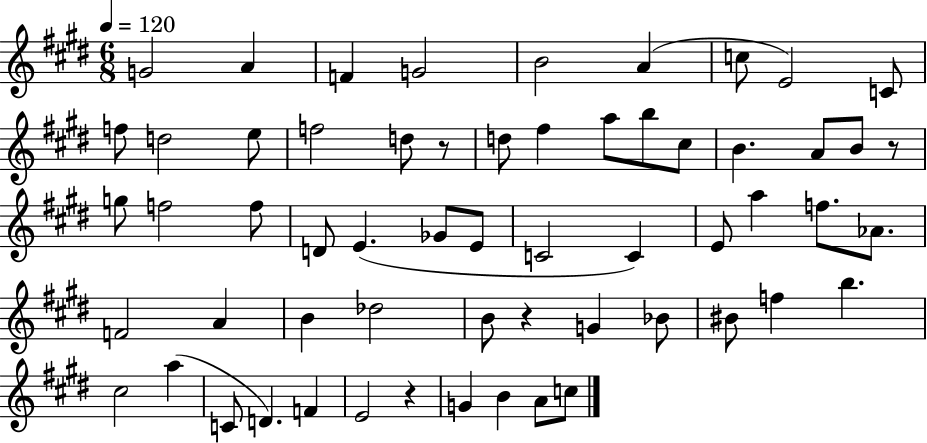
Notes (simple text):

G4/h A4/q F4/q G4/h B4/h A4/q C5/e E4/h C4/e F5/e D5/h E5/e F5/h D5/e R/e D5/e F#5/q A5/e B5/e C#5/e B4/q. A4/e B4/e R/e G5/e F5/h F5/e D4/e E4/q. Gb4/e E4/e C4/h C4/q E4/e A5/q F5/e. Ab4/e. F4/h A4/q B4/q Db5/h B4/e R/q G4/q Bb4/e B#4/e F5/q B5/q. C#5/h A5/q C4/e D4/q. F4/q E4/h R/q G4/q B4/q A4/e C5/e